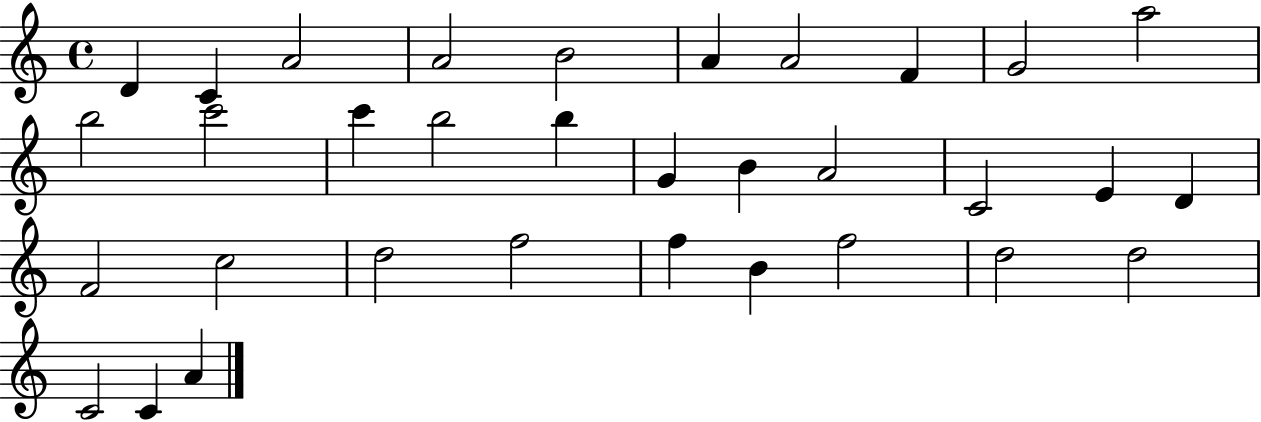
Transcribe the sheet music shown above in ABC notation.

X:1
T:
M:C
L:1/8
K:C
D2 C2 A4 | A4 B4 | A2 A4 F2 | G4 a4 |
b4 c'4 | c'2 b4 b2 | G2 B2 A4 | C4 E2 D2 |
F4 c4 | d4 f4 | f2 B2 f4 | d4 d4 |
C4 C2 A2 |]